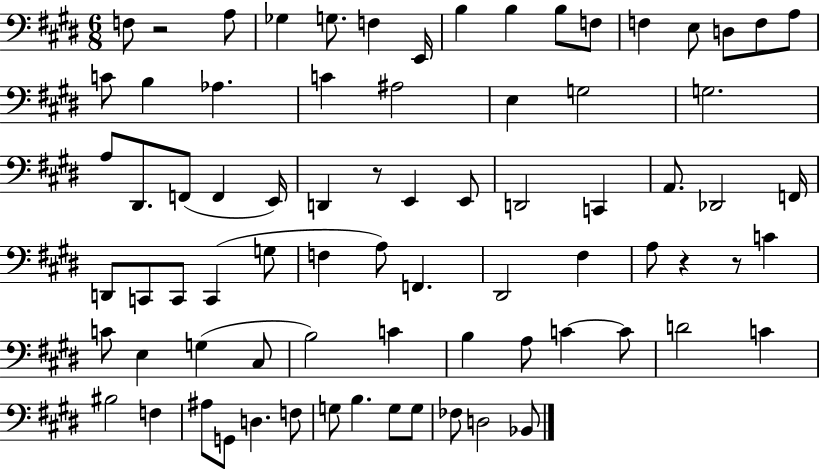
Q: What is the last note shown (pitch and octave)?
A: Bb2